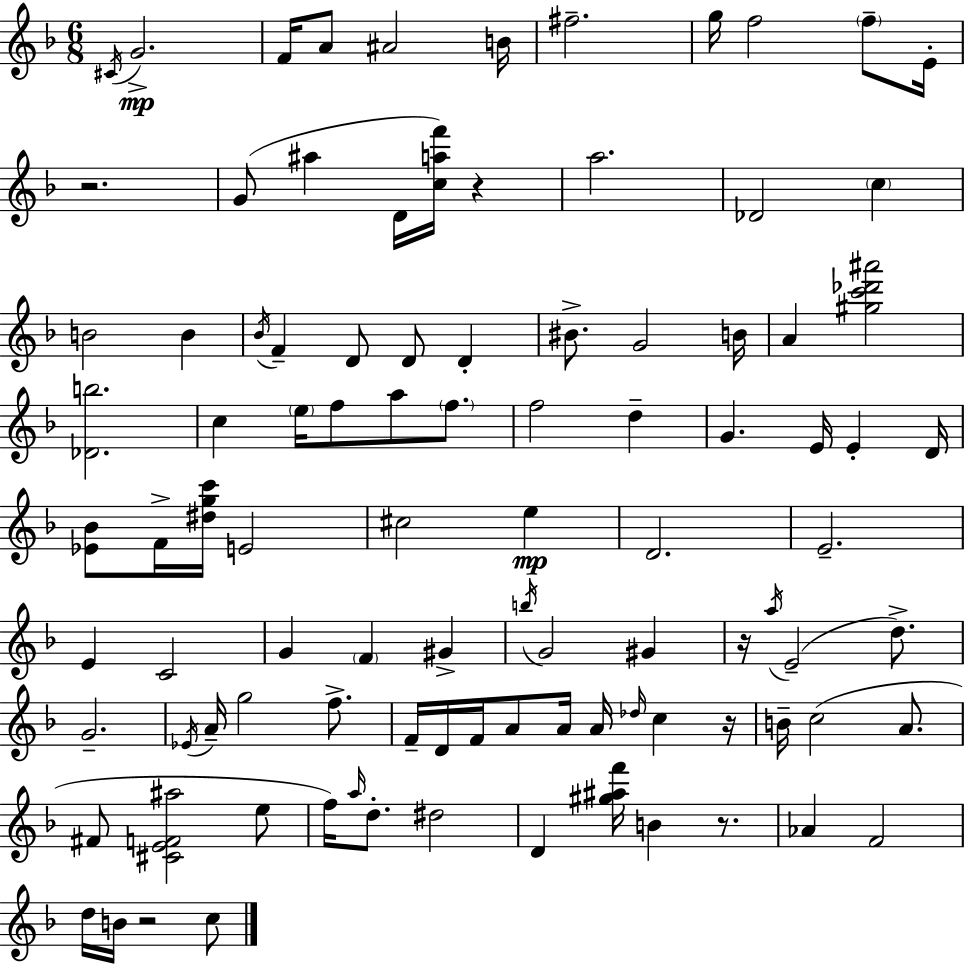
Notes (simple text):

{C#4/s} G4/h. F4/s A4/e A#4/h B4/s F#5/h. G5/s F5/h F5/e E4/s R/h. G4/e A#5/q D4/s [C5,A5,F6]/s R/q A5/h. Db4/h C5/q B4/h B4/q {Bb4/s} F4/q D4/e D4/e D4/q B#4/e. G4/h B4/s A4/q [G#5,C6,Db6,A#6]/h [Db4,B5]/h. C5/q E5/s F5/e A5/e F5/e. F5/h D5/q G4/q. E4/s E4/q D4/s [Eb4,Bb4]/e F4/s [D#5,G5,C6]/s E4/h C#5/h E5/q D4/h. E4/h. E4/q C4/h G4/q F4/q G#4/q {B5/s} G4/h G#4/q R/s {A5/s} E4/h D5/e. G4/h. {Eb4/s} A4/s G5/h F5/e. F4/s D4/s F4/s A4/e A4/s A4/s {Db5/s} C5/q R/s B4/s C5/h A4/e. F#4/e [C#4,E4,F4,A#5]/h E5/e F5/s {A5/s} D5/e. D#5/h D4/q [G#5,A#5,F6]/s B4/q R/e. Ab4/q F4/h D5/s B4/s R/h C5/e